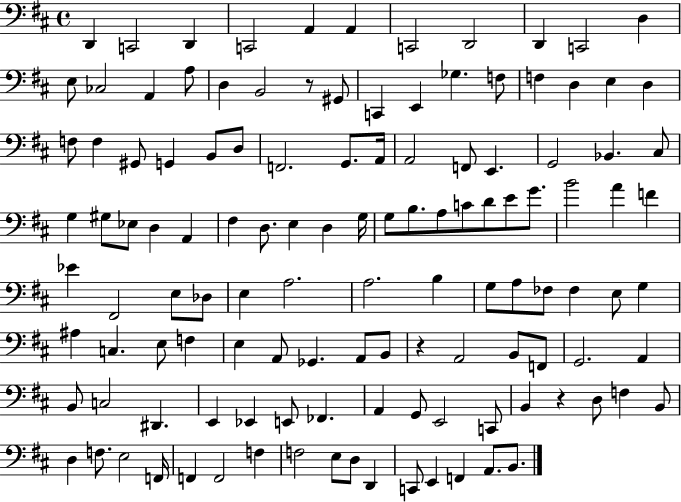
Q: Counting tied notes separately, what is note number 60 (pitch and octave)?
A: A4